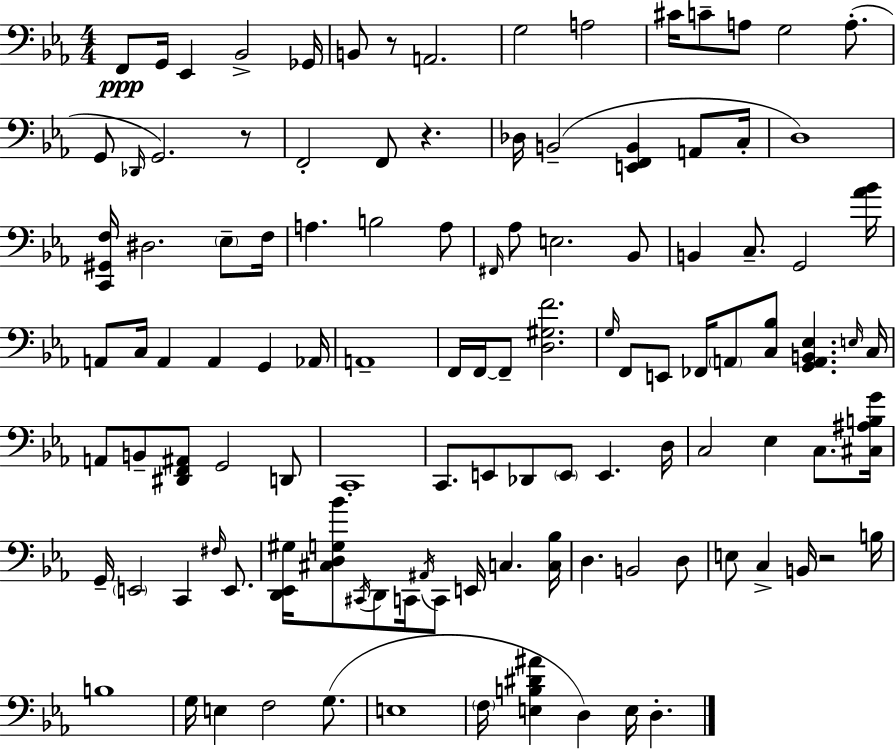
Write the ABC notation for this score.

X:1
T:
M:4/4
L:1/8
K:Eb clef=bass
!ppp!F,, G,,/2 E,,2 !accent!B,,4 _G,,/2 | =B,, z =A,,6 | G,4 =A,4 | ^C/2 !tenuto!=C =A, G,4 (.=A,3/2 |
G,, {_D,,/2} G,,6) z | .F,,4 F,, z3 | _D,/2 (!tenuto!=B,,4 [=E,,F,,=B,,]2 =A,, .C,/2 | D,8) |
[C,,^G,,F,]/2 ^D,6 !tenuto!E, F,/2 | =A,3 =B,4 =A, | {^F,,/2} A, =E,6 B,, | =B,,2 !tenuto!C,3/2 G,,4 [A_B]/2 |
=A,, C,/2 =A,,2 =A,,2 G,,2 _A,,/2 | !tenuto!=A,,8 | F,,/2 F,,/2- !tenuto!F,, [D,^G,F]6 | {G,/2} F,, =E,, _F,,/2 =A,, [C,B,] [G,,=A,,=B,,_E,]3 {=E,/2} C,/2 |
=A,, !tenuto!=B,, [^D,,F,,^A,,] G,,4 =D,, | .C,,8 | C,,3/2 =E,, _D,, =E,, =E,,3 =D,/2 | C,4 E,2 C,3/2 [^C,^A,=B,G]/2 |
!tenuto!G,,/2 =E,,4 C,,2 {^F,/2} =E,,3/2 | [D,,E,,^G,]/2 [^C,D,=G,B] {/^C,,/2} D,, =C,,/2 {/^A,,/2} =C,, =E,,/2 =C,3 [=C,B,]/2 | D,3 =B,,4 D, | =E, !accent!C,2 =B,,/2 z4 =B,/2 |
=B,8 | G,/2 =E,2 F,4 (G,3/2 | =E,8 | F,/2 [=E,=B,^D^A]2 =D,2) =E,/2 .=D,3 |]